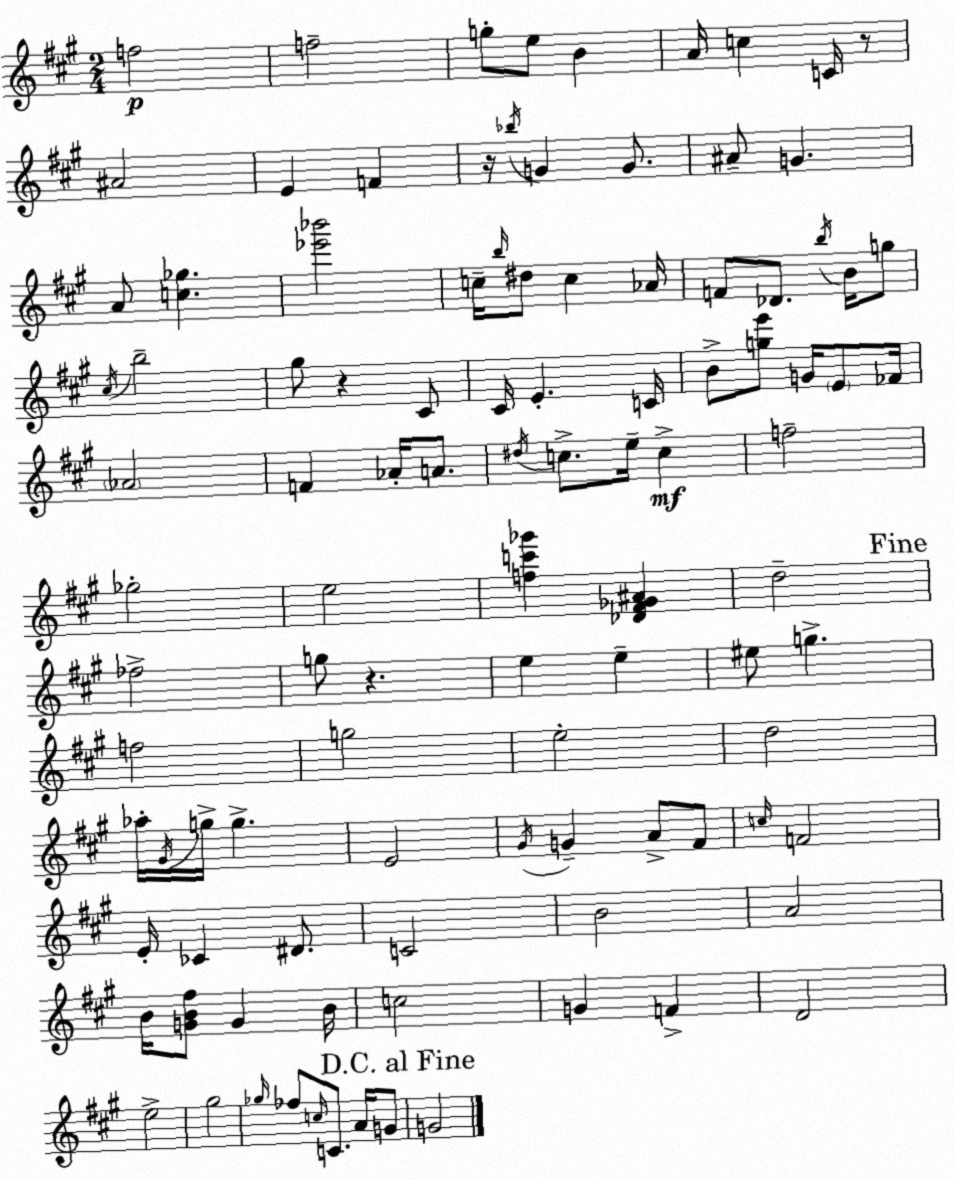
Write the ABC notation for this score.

X:1
T:
M:2/4
L:1/8
K:A
!p!=f4 | !tenuto!=f4 | .=g e B2 | A/2 =c2 =C/2 z |
^A4 | E2 =F2 | z/2 {/_b/2} =G2 =G3/2 | !tenuto!^A =G3 |
A [=c_g]3 | [_e'_b']4 | !tenuto!=c/2 {b/2} ^d =c2 _A/2 | =F _D3/2 {/b/2} B/2 =g |
{/c/2} !tenuto!b4 | g z2 C | C/2 .E3 =C/2 | !accent!B [=ge'] =G/2 E _F/2 |
_A4 | =F2 ._A/2 =A3/2 | {/^d/2} !accent!=c3/2 !tenuto!e/2 !mf!!accent!=c2 | !tenuto!=f4 |
._g4 | e4 | [=f=c'_g']2 [_D^F_G^A]2 | !tenuto!d4 "^Fine"|
!accent!_f4 | =g z3 | e2 !tenuto!e2 | ^e !accent!=g3 |
=f4 | =g4 | .e4 | d4 |
._a/2 {/G/2} !accent!=g/2 !accent!=g3 | E4 | {/G/2} !tenuto!=G2 !accent!A F | {=c/2} =F4 |
.E/2 _C2 ^D3/2 | =C4 | B4 | A4 |
B/2 [=GBf] =G2 B/2 | =c4 | =G2 !accent!=F2 | D4 |
!accent!e4 | g4 | {_g/2} _f {=c/2} =C3/2 A/2 =G | =G4 "^D.C. al Fine"|]